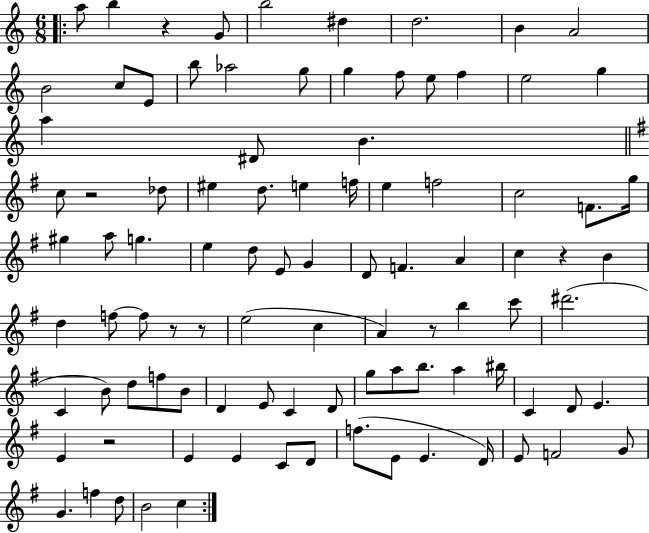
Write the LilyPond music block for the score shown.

{
  \clef treble
  \numericTimeSignature
  \time 6/8
  \key c \major
  \repeat volta 2 { \bar ".|:" a''8 b''4 r4 g'8 | b''2 dis''4 | d''2. | b'4 a'2 | \break b'2 c''8 e'8 | b''8 aes''2 g''8 | g''4 f''8 e''8 f''4 | e''2 g''4 | \break a''4 dis'8 b'4. | \bar "||" \break \key g \major c''8 r2 des''8 | eis''4 d''8. e''4 f''16 | e''4 f''2 | c''2 f'8. g''16 | \break gis''4 a''8 g''4. | e''4 d''8 e'8 g'4 | d'8 f'4. a'4 | c''4 r4 b'4 | \break d''4 f''8~ f''8 r8 r8 | e''2( c''4 | a'4) r8 b''4 c'''8 | dis'''2.( | \break c'4 b'8) d''8 f''8 b'8 | d'4 e'8 c'4 d'8 | g''8 a''8 b''8. a''4 bis''16 | c'4 d'8 e'4. | \break e'4 r2 | e'4 e'4 c'8 d'8 | f''8.( e'8 e'4. d'16) | e'8 f'2 g'8 | \break g'4. f''4 d''8 | b'2 c''4 | }
}